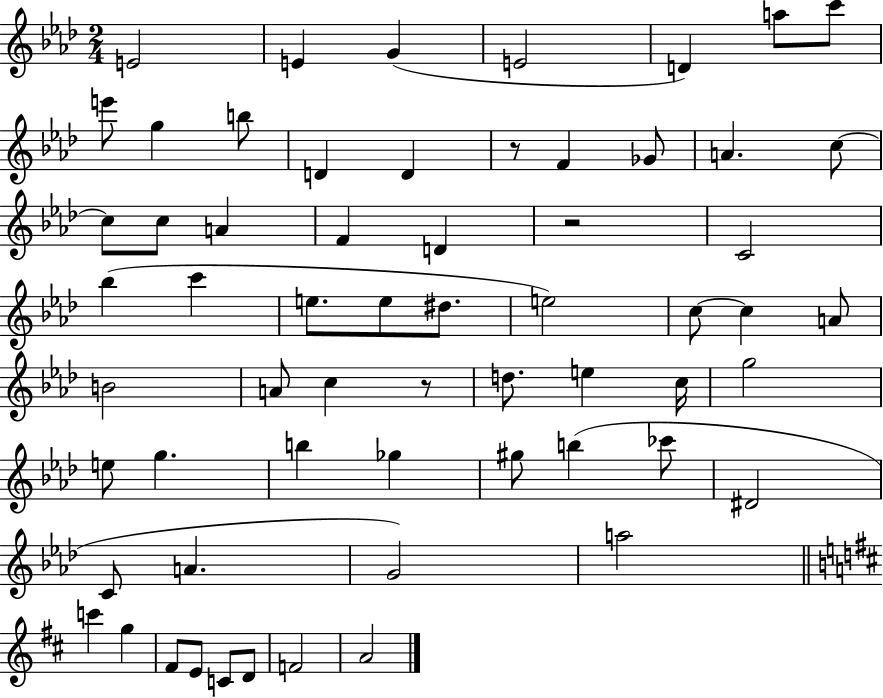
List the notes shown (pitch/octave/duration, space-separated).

E4/h E4/q G4/q E4/h D4/q A5/e C6/e E6/e G5/q B5/e D4/q D4/q R/e F4/q Gb4/e A4/q. C5/e C5/e C5/e A4/q F4/q D4/q R/h C4/h Bb5/q C6/q E5/e. E5/e D#5/e. E5/h C5/e C5/q A4/e B4/h A4/e C5/q R/e D5/e. E5/q C5/s G5/h E5/e G5/q. B5/q Gb5/q G#5/e B5/q Cb6/e D#4/h C4/e A4/q. G4/h A5/h C6/q G5/q F#4/e E4/e C4/e D4/e F4/h A4/h